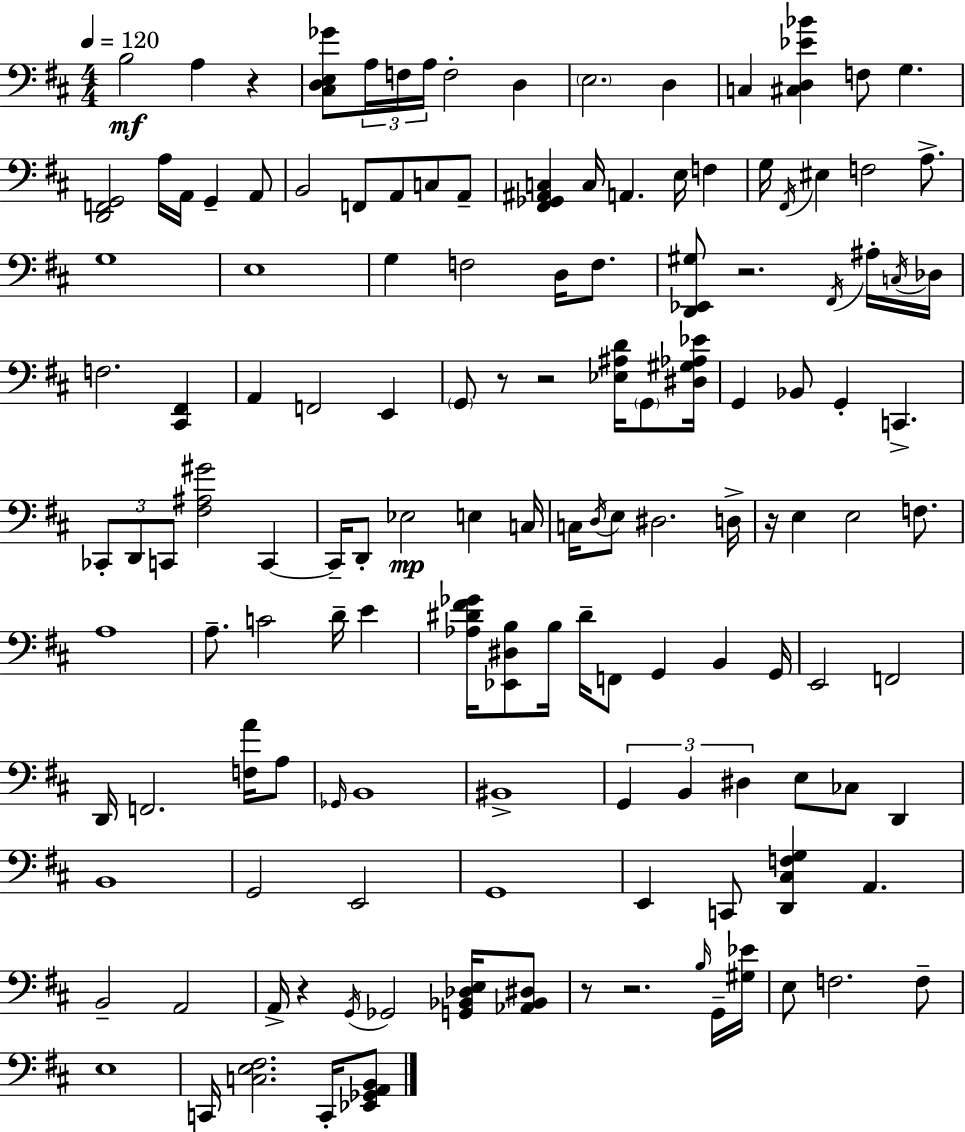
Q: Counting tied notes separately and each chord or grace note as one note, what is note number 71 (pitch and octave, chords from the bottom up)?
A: E3